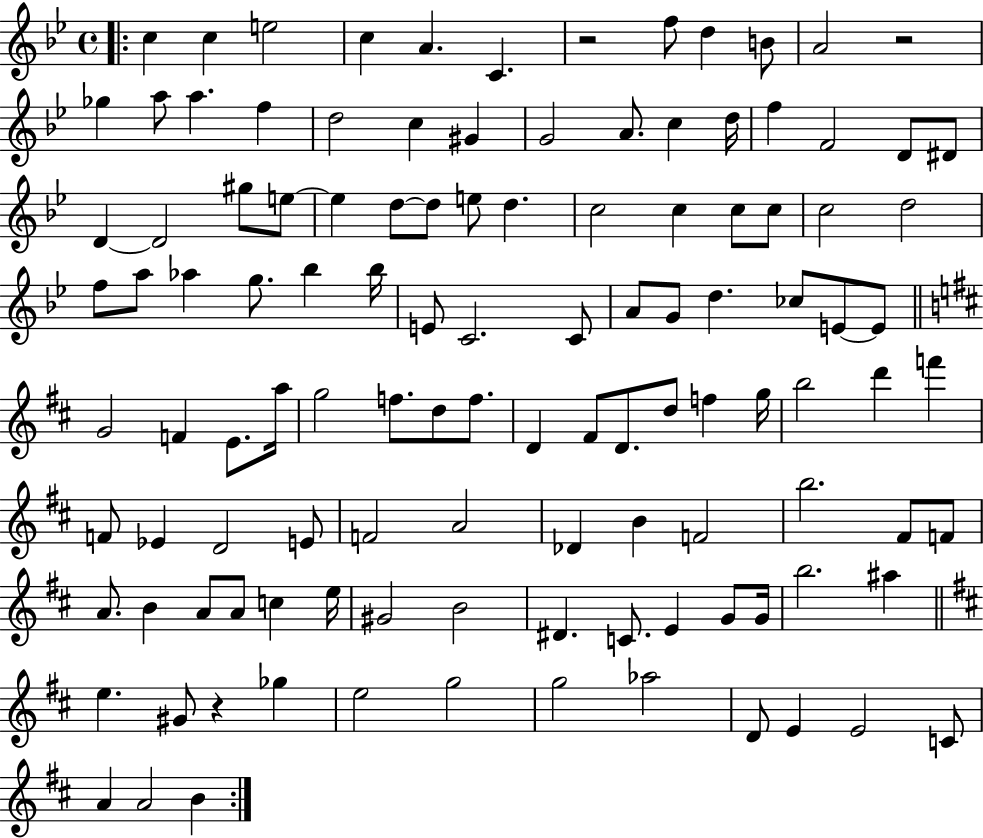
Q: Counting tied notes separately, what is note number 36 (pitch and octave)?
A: C5